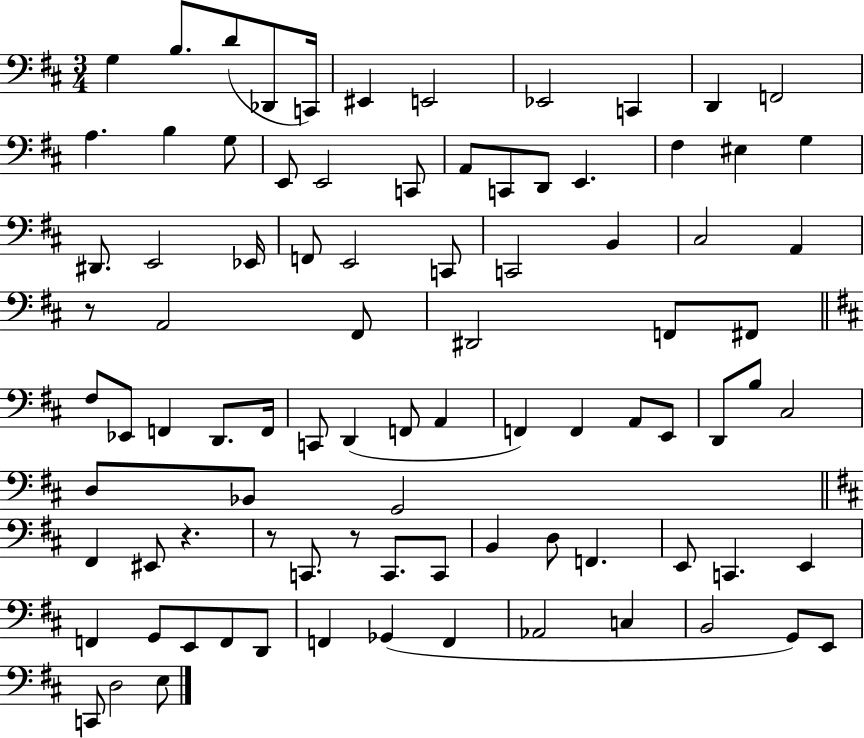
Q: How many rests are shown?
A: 4